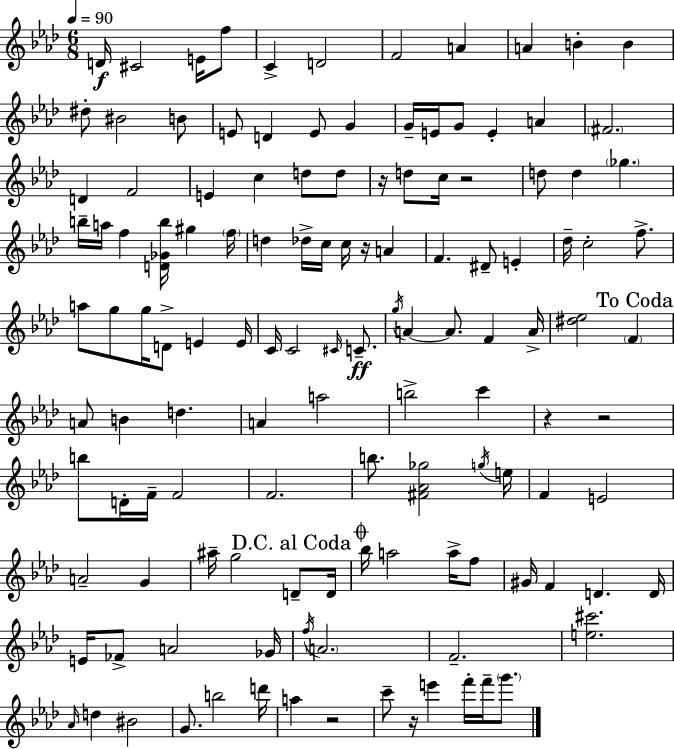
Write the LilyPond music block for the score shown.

{
  \clef treble
  \numericTimeSignature
  \time 6/8
  \key f \minor
  \tempo 4 = 90
  d'16\f cis'2 e'16 f''8 | c'4-> d'2 | f'2 a'4 | a'4 b'4-. b'4 | \break dis''8-. bis'2 b'8 | e'8 d'4 e'8 g'4 | g'16-- e'16 g'8 e'4-. a'4 | \parenthesize fis'2. | \break d'4 f'2 | e'4 c''4 d''8 d''8 | r16 d''8 c''16 r2 | d''8 d''4 \parenthesize ges''4. | \break b''16-- a''16 f''4 <d' ges' b''>16 gis''4 \parenthesize f''16 | d''4 des''16-> c''16 c''16 r16 a'4 | f'4. dis'8-- e'4-. | des''16-- c''2-. f''8.-> | \break a''8 g''8 g''16 d'8-> e'4 e'16 | c'16 c'2 \grace { cis'16 } c'8.--\ff | \acciaccatura { g''16 } a'4~ a'8. f'4 a'16-> | <dis'' ees''>2 \parenthesize f'4 | \break \once \override Score.RehearsalMark.break-visibility = #begin-of-line-invisible \once \override Score.RehearsalMark.self-alignment-X = #RIGHT \mark "To Coda" a'8 b'4 d''4. | a'4 a''2 | b''2-> c'''4 | r4 r2 | \break b''8 d'16-. f'16-- f'2 | f'2. | b''8. <fis' aes' ges''>2 \acciaccatura { g''16 } e''16 | f'4 e'2 | \break a'2-- g'4 | ais''16-- g''2 d'8-- d'16 | \once \override Score.RehearsalMark.break-visibility = #begin-of-line-invisible \once \override Score.RehearsalMark.self-alignment-X = #RIGHT \mark "D.C. al Coda" <>^\markup { \musicglyph "scripts.coda" } bes''16 a''2 a''16-> f''8 | gis'16 f'4 d'4. d'16 | \break e'16 fes'8-> a'2 ges'16 | \acciaccatura { f''16 } \parenthesize a'2. | f'2.-- | <e'' cis'''>2. | \break \grace { aes'16 } d''4 bis'2 | g'8. b''2 d'''16 | a''4 r2 | c'''8-- r16 e'''4 f'''16-. f'''16-- \parenthesize g'''8. | \break \bar "|."
}